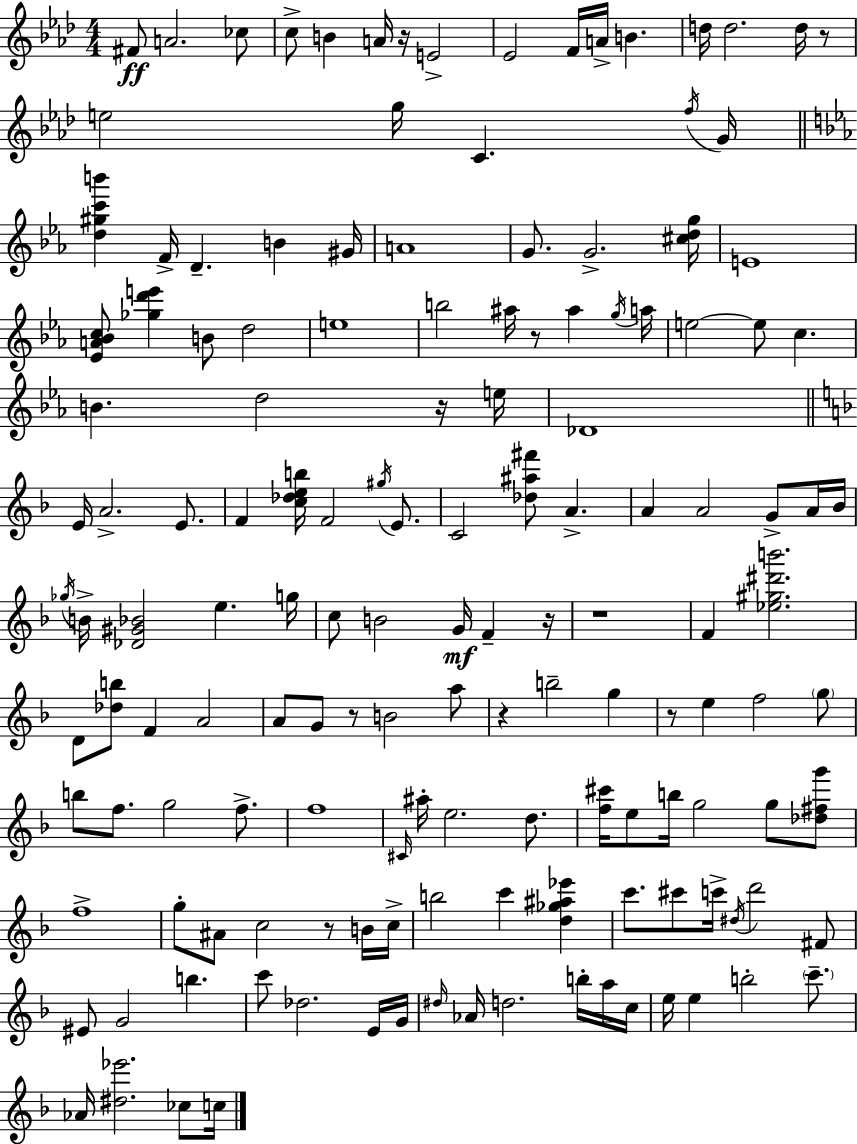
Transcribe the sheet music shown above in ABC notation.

X:1
T:
M:4/4
L:1/8
K:Ab
!ff!^F =A6 _c | !accent!c =B2 =A/2 z/2 !accent!=E4 | E4 F/2 !accent!=A/2 =B3 | =d/2 =d6 =d/2 z |
=e4 g/2 C3 {/f/2} G/2 ||
K:Cm
[d^gc'=b']2 !accent!F/2 !tenuto!D3 =B2 ^G/2 | =A8 | G3/2 !accent!G6 [^cdg]/2 | =E8 |
[E=ABc] [_gd'=e']2 =B d4 | =e8 | =b4 ^a/2 z ^a2 {/g/2} =a/2 | =e4- =e c3 |
=B3 d4 z/2 =e/2 | _D8 ||
K:F
E/2 !accent!A6 E3/2 | F2 [c_de=b]/2 F4 {/^g/2} E3/2 | C4 [_d^a^f'] !accent!=A3 | A2 A4 !accent!G A/2 B/2 |
{/_g/2} !accent!=B/2 [_D^G_B]4 e3 =g/2 | c =B4 !mf!G/2 !tenuto!F2 z/2 | z8 | F2 [_e^g^d'=b']6 |
D [_d=b] F2 A4 | A G z =B4 a | z2 !tenuto!=b4 g2 | z e2 f4 g |
=b f3/2 g4 !accent!f3/2 | f8 | {^C/2} .^a/2 e6 d3/2 | [f^c']/2 e =b/2 g4 g [_d^fg'] |
!accent!f8 | .g ^A c4 z =B/2 !accent!c/2 | =b4 c'2 [d_g^a_e']2 | c'3/2 ^c' !accent!=c'/2 {/^d/2} =d'4 ^F |
^E G4 =b3 | c' _d6 E/2 G/2 | {^d/2} _A/2 =d6 .=b/2 =a/2 c/2 | e/2 e2 .=b4 !tenuto!c'3/2 |
_A/2 [^d_e']6 _c =c/2 |]